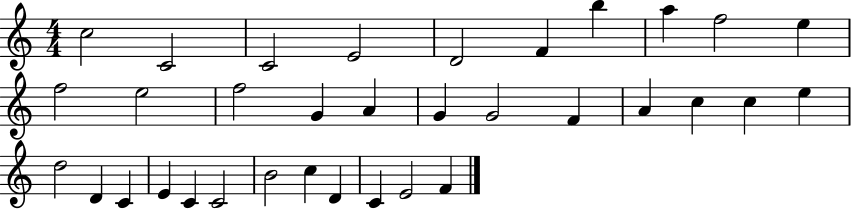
{
  \clef treble
  \numericTimeSignature
  \time 4/4
  \key c \major
  c''2 c'2 | c'2 e'2 | d'2 f'4 b''4 | a''4 f''2 e''4 | \break f''2 e''2 | f''2 g'4 a'4 | g'4 g'2 f'4 | a'4 c''4 c''4 e''4 | \break d''2 d'4 c'4 | e'4 c'4 c'2 | b'2 c''4 d'4 | c'4 e'2 f'4 | \break \bar "|."
}